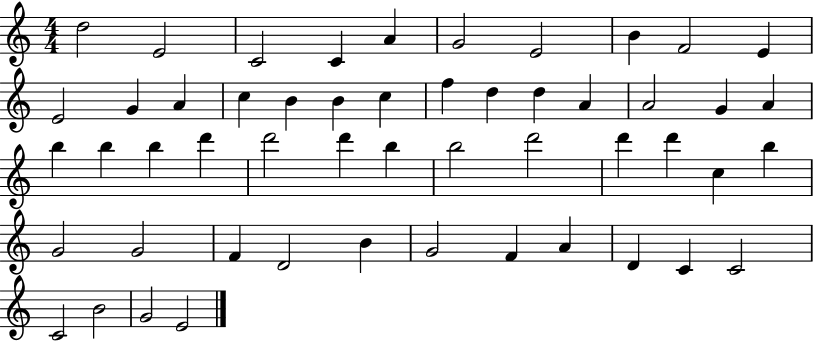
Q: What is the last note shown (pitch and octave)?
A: E4